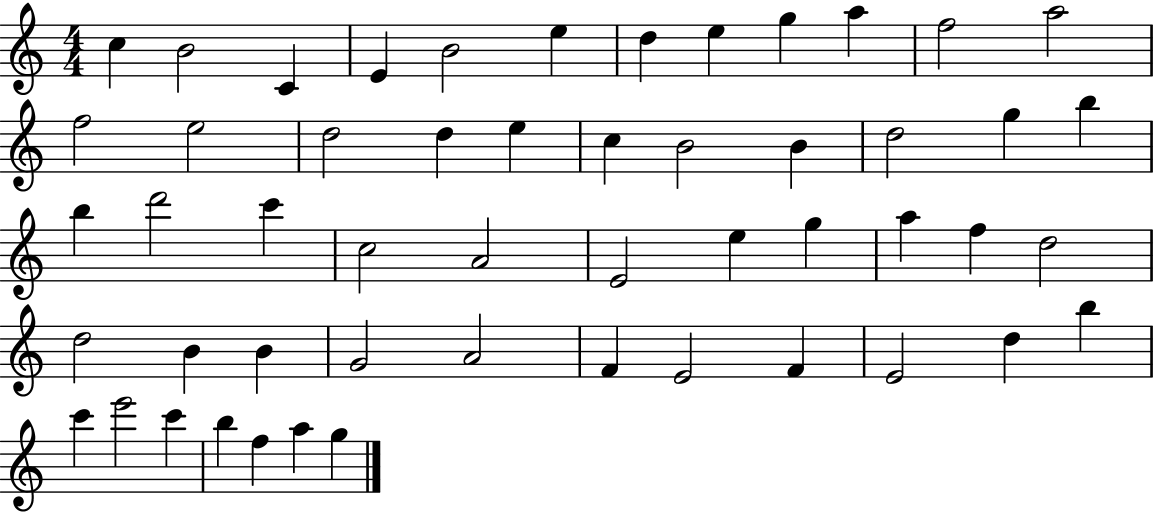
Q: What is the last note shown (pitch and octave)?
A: G5